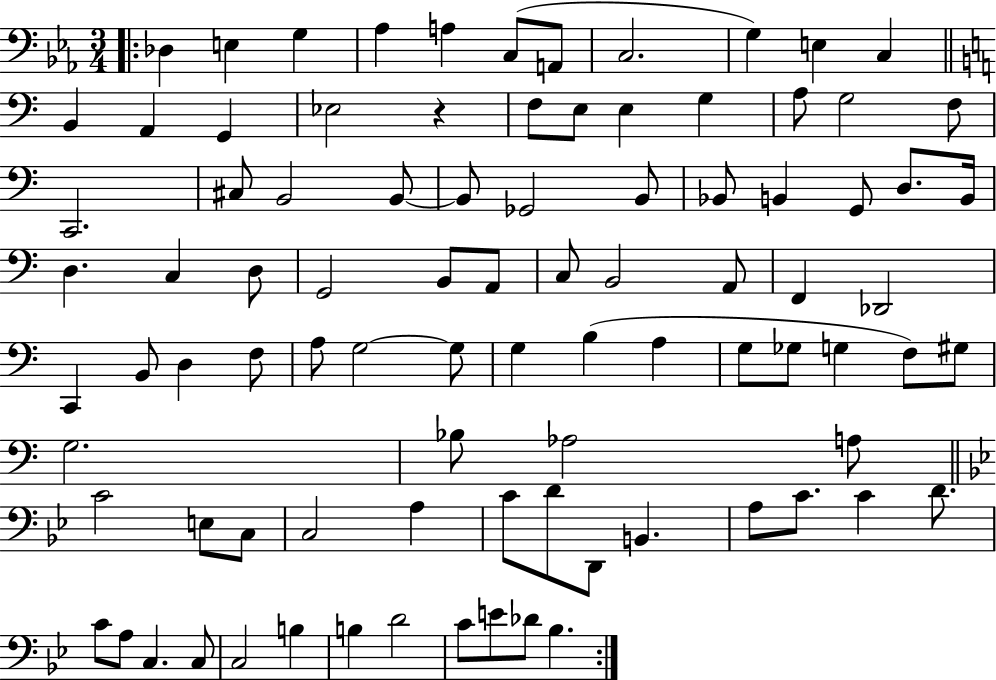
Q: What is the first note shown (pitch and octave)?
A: Db3